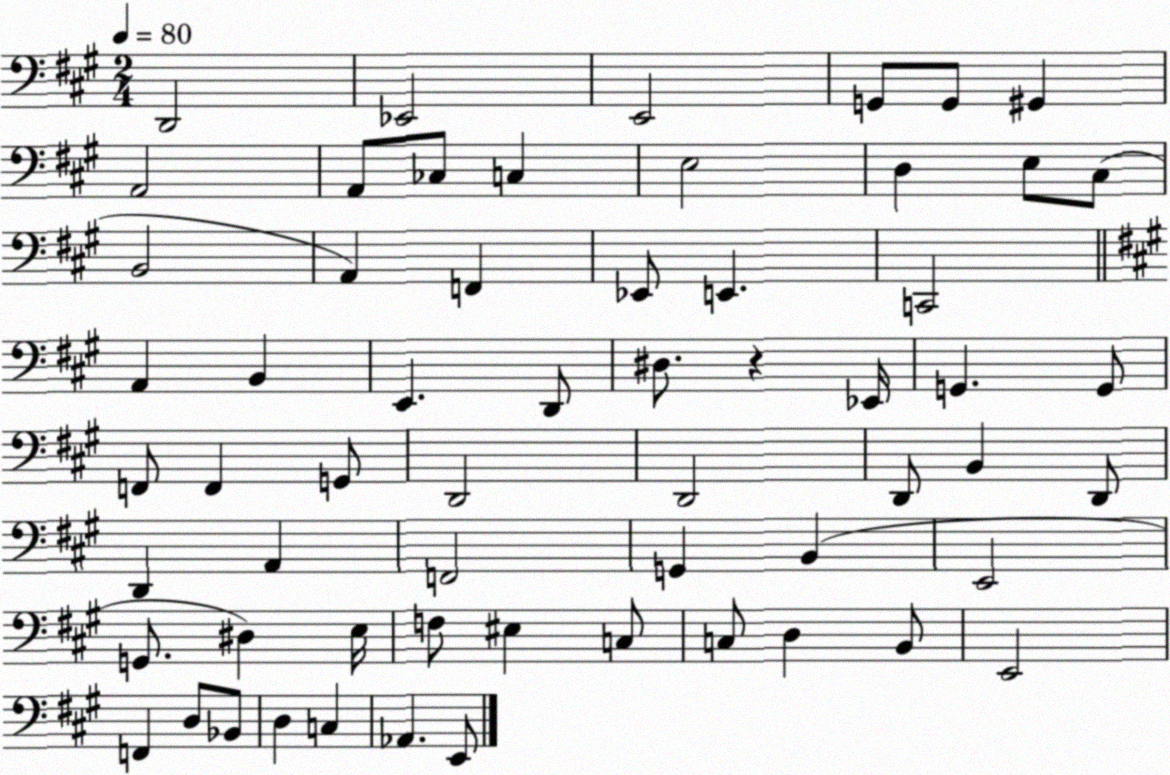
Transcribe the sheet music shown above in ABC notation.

X:1
T:
M:2/4
L:1/8
Q:1/4=80
K:A clef=bass
D,,4 | _E,,4 | E,,4 | =G,, =G,, ^G,,2 |
A,,4 | A,, _C, =C,2 | E,4 | D,2 E, (C, |
B,,4 | A,,2) =F,,2 | _E,, =E,,3 | =C,,4 ||
K:A clef=bass
A,,2 B,,2 | E,,3 D,, | ^D,3/2 z2 _E,,/2 | =G,,3 =G,, |
=F,, =F,,2 =G,, | D,,4 | D,,4 | D,, B,,2 D,, |
D,,2 A,,2 | =F,,4 | =G,,2 (B,,2 | E,,4 |
=G,,3/2 ^D,2) E,/2 | =F, ^E,2 =C, | =C, D,2 B,, | E,,4 |
=F,,2 D, _B,, | D,2 =C,2 | _A,,3 E,, |]